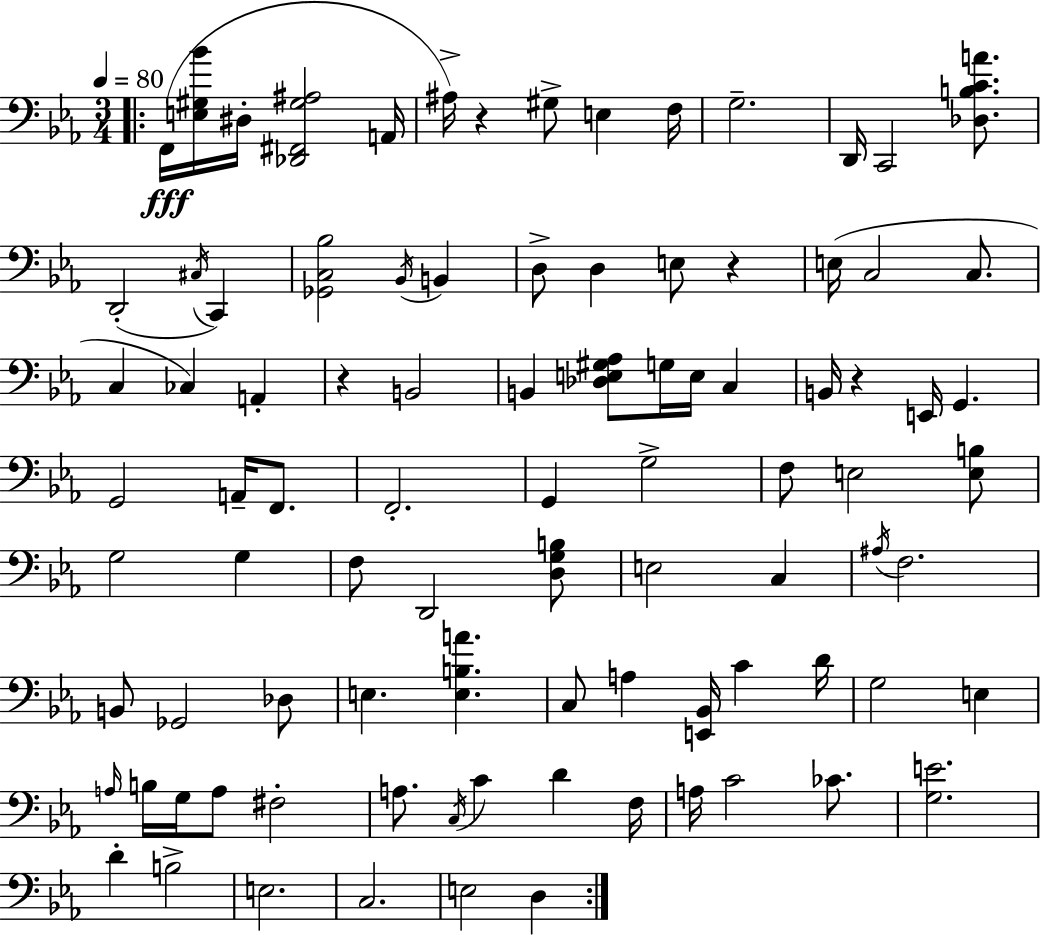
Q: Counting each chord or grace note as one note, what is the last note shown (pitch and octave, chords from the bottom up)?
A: D3